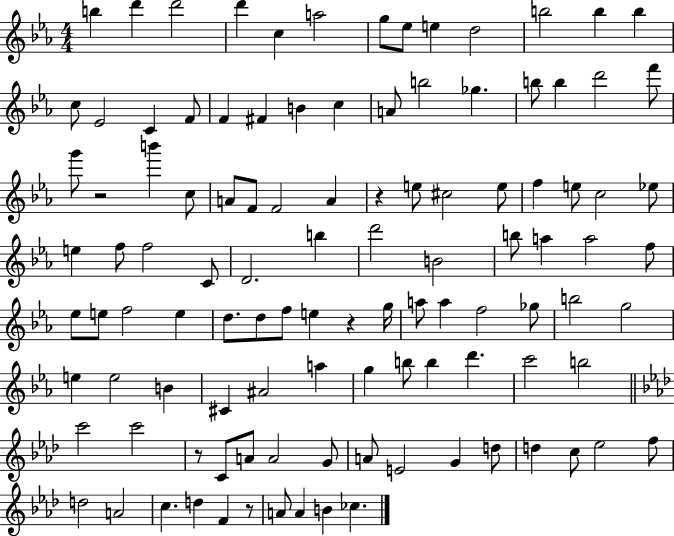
{
  \clef treble
  \numericTimeSignature
  \time 4/4
  \key ees \major
  b''4 d'''4 d'''2 | d'''4 c''4 a''2 | g''8 ees''8 e''4 d''2 | b''2 b''4 b''4 | \break c''8 ees'2 c'4 f'8 | f'4 fis'4 b'4 c''4 | a'8 b''2 ges''4. | b''8 b''4 d'''2 f'''8 | \break g'''8 r2 b'''4 c''8 | a'8 f'8 f'2 a'4 | r4 e''8 cis''2 e''8 | f''4 e''8 c''2 ees''8 | \break e''4 f''8 f''2 c'8 | d'2. b''4 | d'''2 b'2 | b''8 a''4 a''2 f''8 | \break ees''8 e''8 f''2 e''4 | d''8. d''8 f''8 e''4 r4 g''16 | a''8 a''4 f''2 ges''8 | b''2 g''2 | \break e''4 e''2 b'4 | cis'4 ais'2 a''4 | g''4 b''8 b''4 d'''4. | c'''2 b''2 | \break \bar "||" \break \key aes \major c'''2 c'''2 | r8 c'8 a'8 a'2 g'8 | a'8 e'2 g'4 d''8 | d''4 c''8 ees''2 f''8 | \break d''2 a'2 | c''4. d''4 f'4 r8 | a'8 a'4 b'4 ces''4. | \bar "|."
}